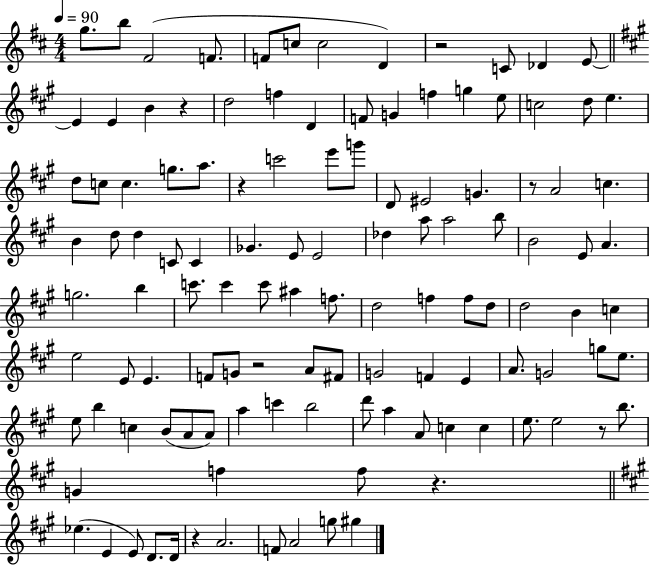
G5/e. B5/e F#4/h F4/e. F4/e C5/e C5/h D4/q R/h C4/e Db4/q E4/e E4/q E4/q B4/q R/q D5/h F5/q D4/q F4/e G4/q F5/q G5/q E5/e C5/h D5/e E5/q. D5/e C5/e C5/q. G5/e. A5/e. R/q C6/h E6/e G6/e D4/e E#4/h G4/q. R/e A4/h C5/q. B4/q D5/e D5/q C4/e C4/q Gb4/q. E4/e E4/h Db5/q A5/e A5/h B5/e B4/h E4/e A4/q. G5/h. B5/q C6/e. C6/q C6/e A#5/q F5/e. D5/h F5/q F5/e D5/e D5/h B4/q C5/q E5/h E4/e E4/q. F4/e G4/e R/h A4/e F#4/e G4/h F4/q E4/q A4/e. G4/h G5/e E5/e. E5/e B5/q C5/q B4/e A4/e A4/e A5/q C6/q B5/h D6/e A5/q A4/e C5/q C5/q E5/e. E5/h R/e B5/e. G4/q F5/q F5/e R/q. Eb5/q. E4/q E4/e D4/e. D4/s R/q A4/h. F4/e A4/h G5/e G#5/q